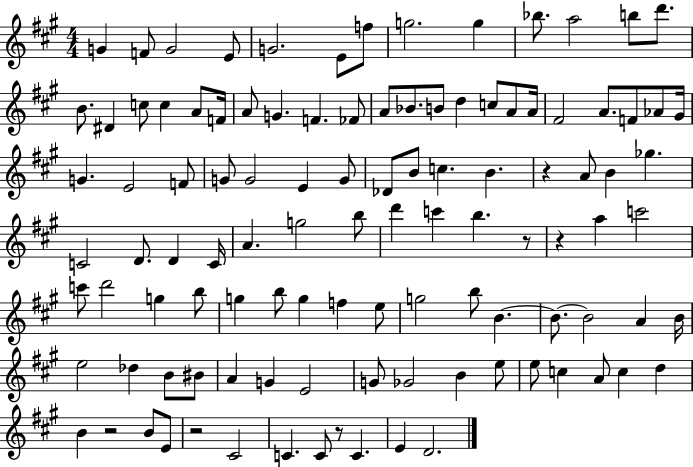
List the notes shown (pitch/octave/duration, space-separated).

G4/q F4/e G4/h E4/e G4/h. E4/e F5/e G5/h. G5/q Bb5/e. A5/h B5/e D6/e. B4/e. D#4/q C5/e C5/q A4/e F4/s A4/e G4/q. F4/q. Fb4/e A4/e Bb4/e. B4/e D5/q C5/e A4/e A4/s F#4/h A4/e. F4/e Ab4/e G#4/s G4/q. E4/h F4/e G4/e G4/h E4/q G4/e Db4/e B4/e C5/q. B4/q. R/q A4/e B4/q Gb5/q. C4/h D4/e. D4/q C4/s A4/q. G5/h B5/e D6/q C6/q B5/q. R/e R/q A5/q C6/h C6/e D6/h G5/q B5/e G5/q B5/e G5/q F5/q E5/e G5/h B5/e B4/q. B4/e. B4/h A4/q B4/s E5/h Db5/q B4/e B#4/e A4/q G4/q E4/h G4/e Gb4/h B4/q E5/e E5/e C5/q A4/e C5/q D5/q B4/q R/h B4/e E4/e R/h C#4/h C4/q. C4/e R/e C4/q. E4/q D4/h.